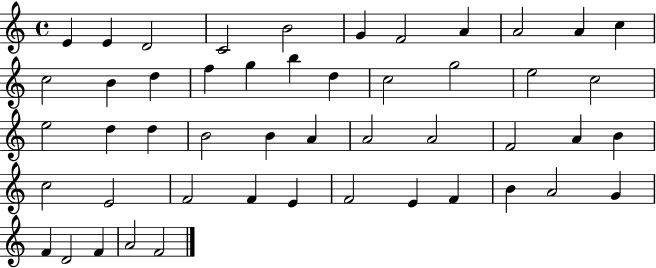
E4/q E4/q D4/h C4/h B4/h G4/q F4/h A4/q A4/h A4/q C5/q C5/h B4/q D5/q F5/q G5/q B5/q D5/q C5/h G5/h E5/h C5/h E5/h D5/q D5/q B4/h B4/q A4/q A4/h A4/h F4/h A4/q B4/q C5/h E4/h F4/h F4/q E4/q F4/h E4/q F4/q B4/q A4/h G4/q F4/q D4/h F4/q A4/h F4/h